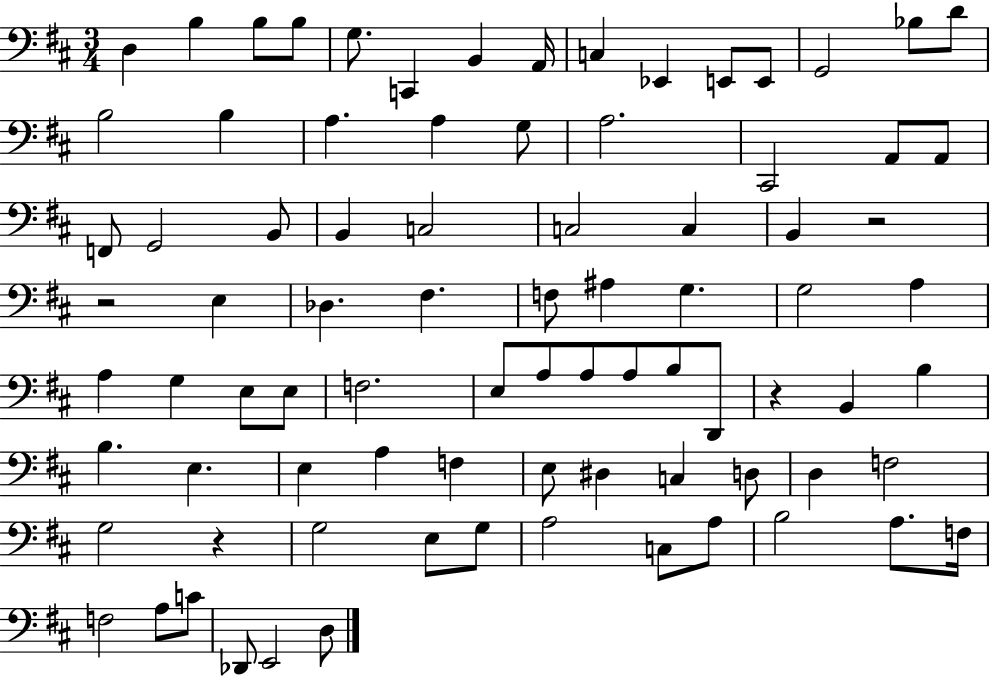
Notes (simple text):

D3/q B3/q B3/e B3/e G3/e. C2/q B2/q A2/s C3/q Eb2/q E2/e E2/e G2/h Bb3/e D4/e B3/h B3/q A3/q. A3/q G3/e A3/h. C#2/h A2/e A2/e F2/e G2/h B2/e B2/q C3/h C3/h C3/q B2/q R/h R/h E3/q Db3/q. F#3/q. F3/e A#3/q G3/q. G3/h A3/q A3/q G3/q E3/e E3/e F3/h. E3/e A3/e A3/e A3/e B3/e D2/e R/q B2/q B3/q B3/q. E3/q. E3/q A3/q F3/q E3/e D#3/q C3/q D3/e D3/q F3/h G3/h R/q G3/h E3/e G3/e A3/h C3/e A3/e B3/h A3/e. F3/s F3/h A3/e C4/e Db2/e E2/h D3/e